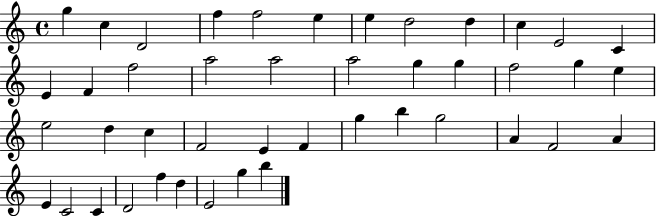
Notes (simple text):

G5/q C5/q D4/h F5/q F5/h E5/q E5/q D5/h D5/q C5/q E4/h C4/q E4/q F4/q F5/h A5/h A5/h A5/h G5/q G5/q F5/h G5/q E5/q E5/h D5/q C5/q F4/h E4/q F4/q G5/q B5/q G5/h A4/q F4/h A4/q E4/q C4/h C4/q D4/h F5/q D5/q E4/h G5/q B5/q